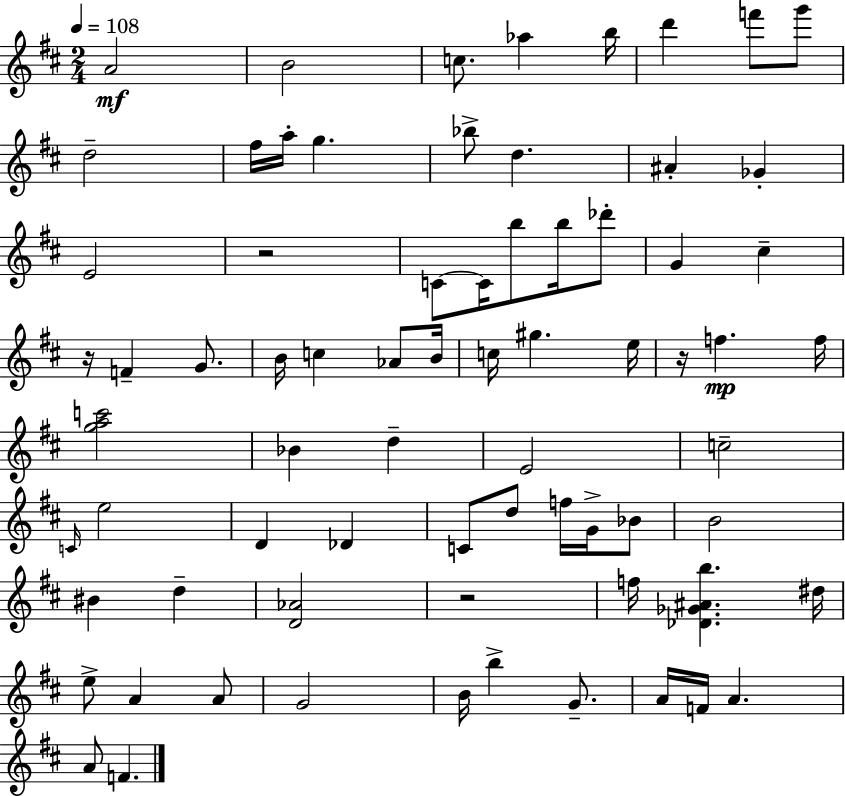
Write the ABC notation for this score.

X:1
T:
M:2/4
L:1/8
Q:1/4=108
K:D
!mf!A4 | B4 | =c3/2 _a2 b/2 | d'2 =f' g' |
!tenuto!d4 | f/2 .a/2 g3 | !accent!_b d3 | .^A2 ._G2 |
E4 | z4 | =C- =C/2 b b/2 ._d' | G2 !tenuto!c2 |
z/2 !tenuto!=F2 G3/2 | B/2 =c2 _A B/2 | =c/2 ^g3 e/2 | z/2 !mp!=f3 =f/2 |
[ga=c']4 | _B2 !tenuto!d2 | E4 | !tenuto!=c4 |
{=C/2} e4 | D2 _D2 | =C d =f/2 !accent!G/2 _B | B4 |
^B2 !tenuto!d2 | [D_A]4 | z4 | =f/2 [_D_G^Ab]3 ^d/2 |
!accent!e A2 A | G4 | B/2 !accent!b2 !tenuto!G3/2 | A/2 =F/2 A3 |
A =F3 |]